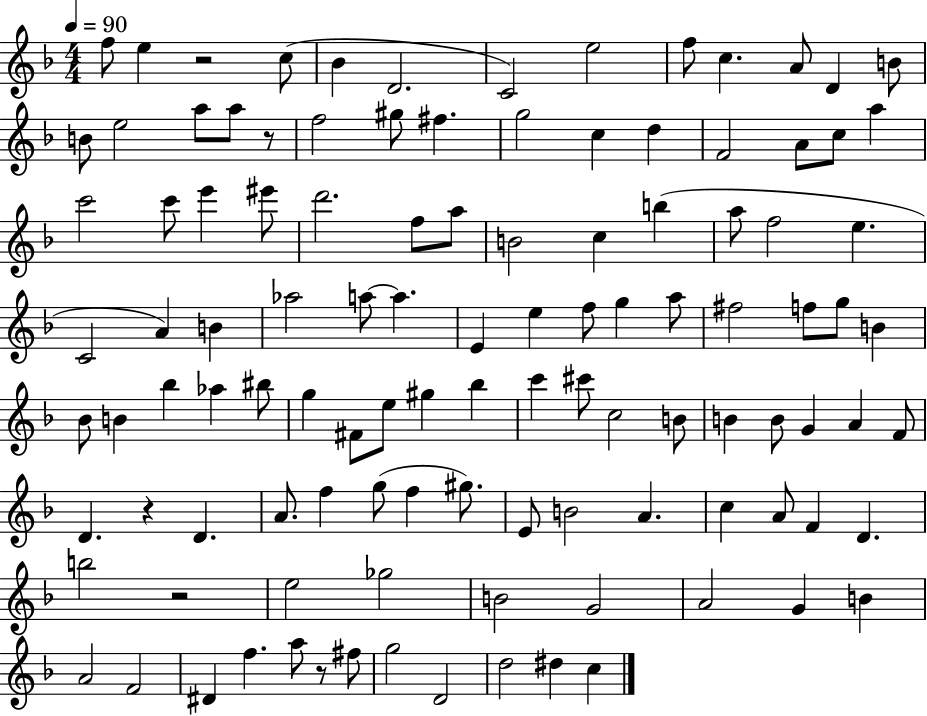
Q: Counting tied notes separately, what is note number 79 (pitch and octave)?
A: F5